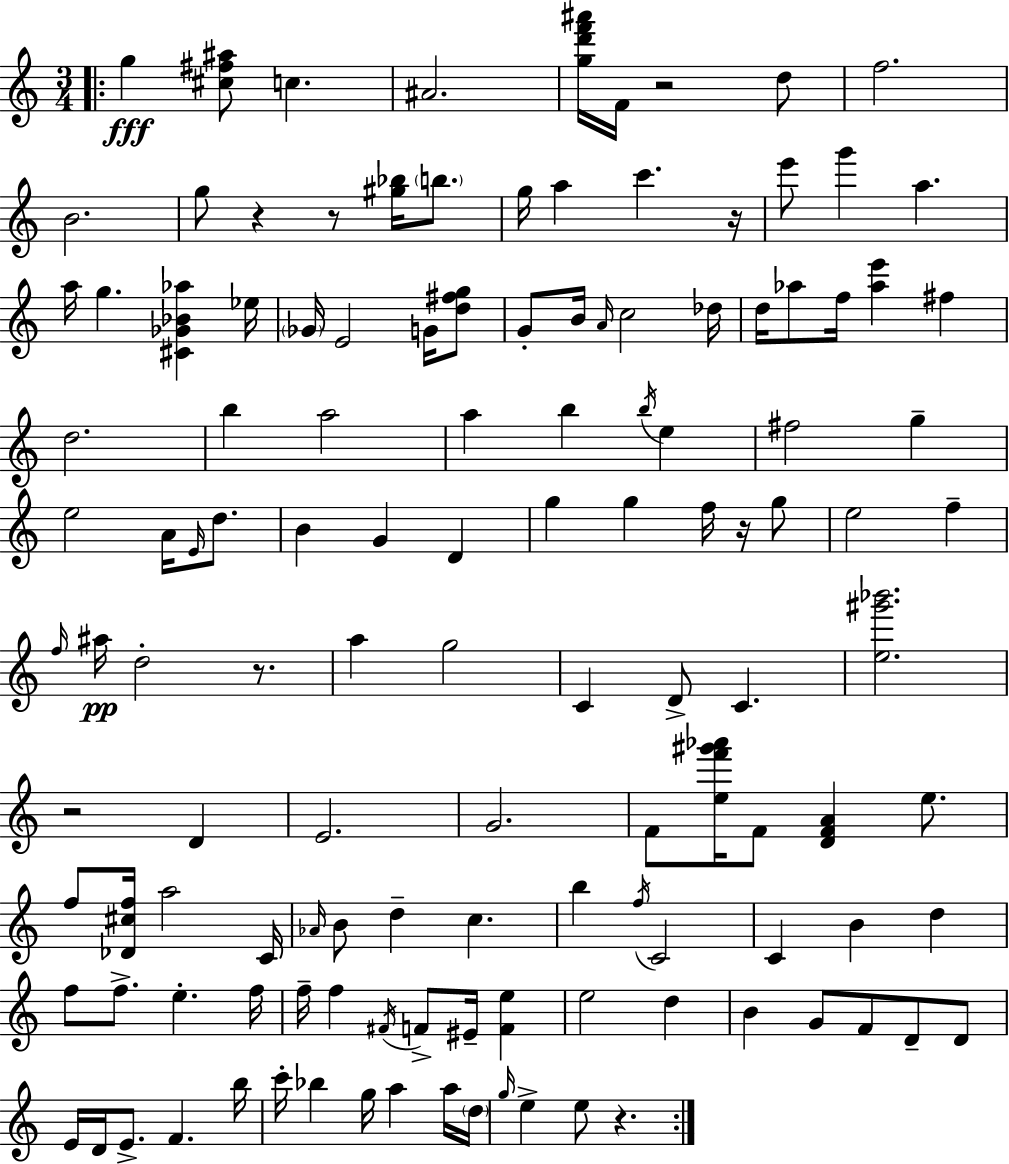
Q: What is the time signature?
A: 3/4